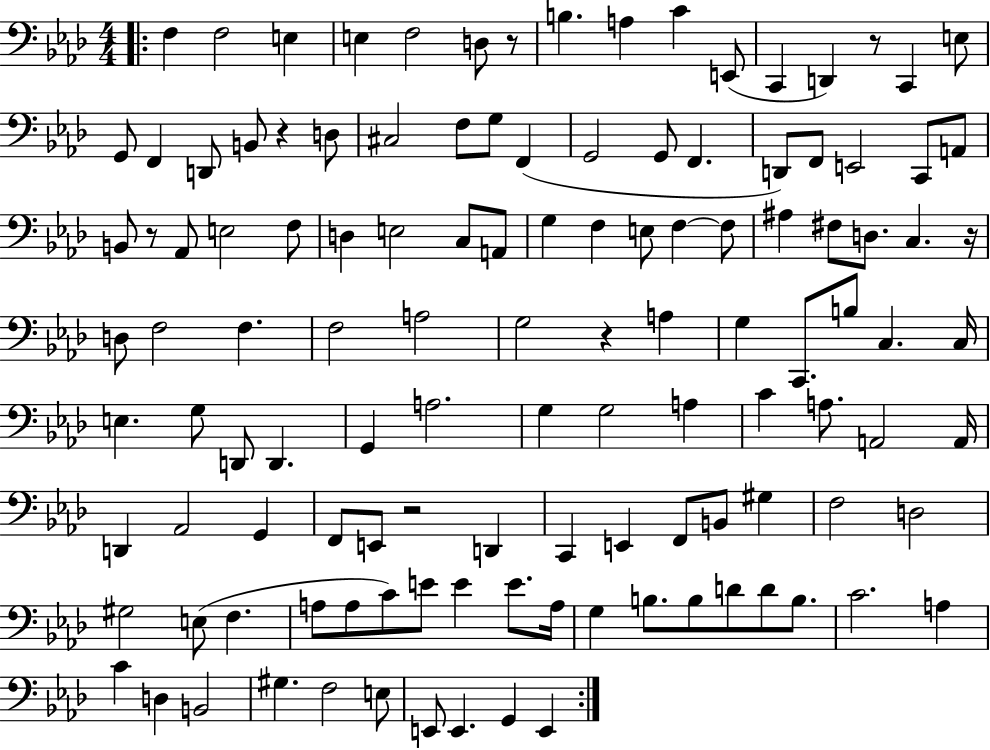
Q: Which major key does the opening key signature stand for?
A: Ab major